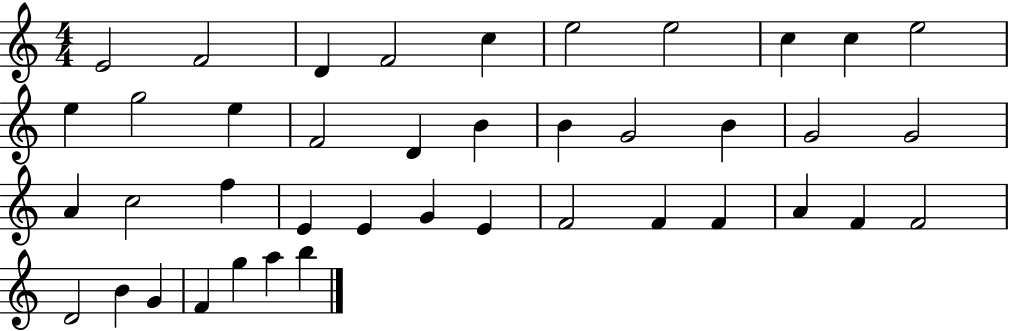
X:1
T:
M:4/4
L:1/8
K:C
E4 F4 | D2 F4 c2 | e4 e4 | c2 c2 e4 |
e2 g4 e2 | F4 D2 B2 | B2 G4 B2 | G4 G4 |
A2 c4 f2 | E2 E2 G2 E2 | F4 F2 F2 | A2 F2 F4 |
D4 B2 G2 | F2 g2 a2 b2 |]